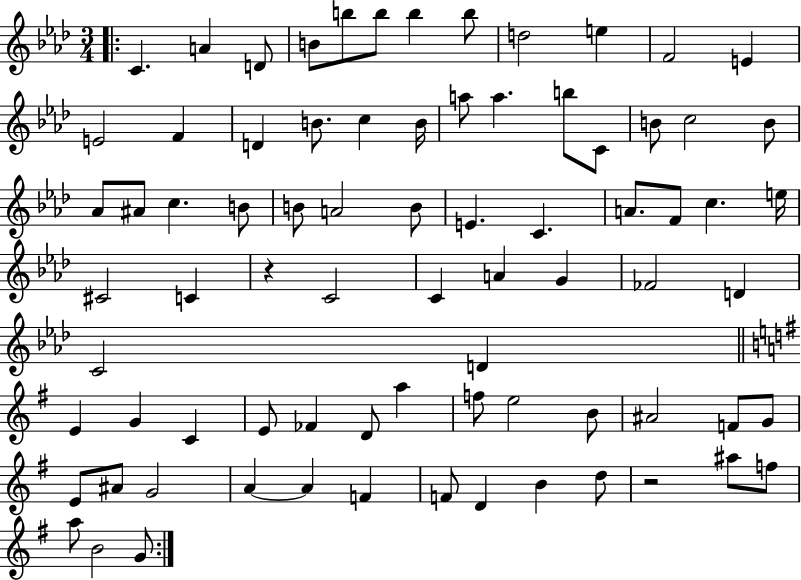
X:1
T:
M:3/4
L:1/8
K:Ab
|: C3 =A2 =D | =B =b =b =b2 =b | =d4 =e2 | F4 =E2 |
=E4 F2 | =D2 =B3/2 c2 =B/2 | =a =a3 =b C | =B c4 =B |
A ^A c3 =B | =B =A4 =B | =E3 C3 | =A3/2 F c3 =e/2 |
^C4 =C2 | z2 C4 | C2 =A2 G2 | _F4 =D2 |
C4 =D2 ||
K:G
E2 G2 C2 | E _F2 D a2 | =f e4 B | ^A4 =F G |
E ^A G4 | A2- A2 =F2 | =F D2 B2 d | z4 ^a =f |
a B4 G :|